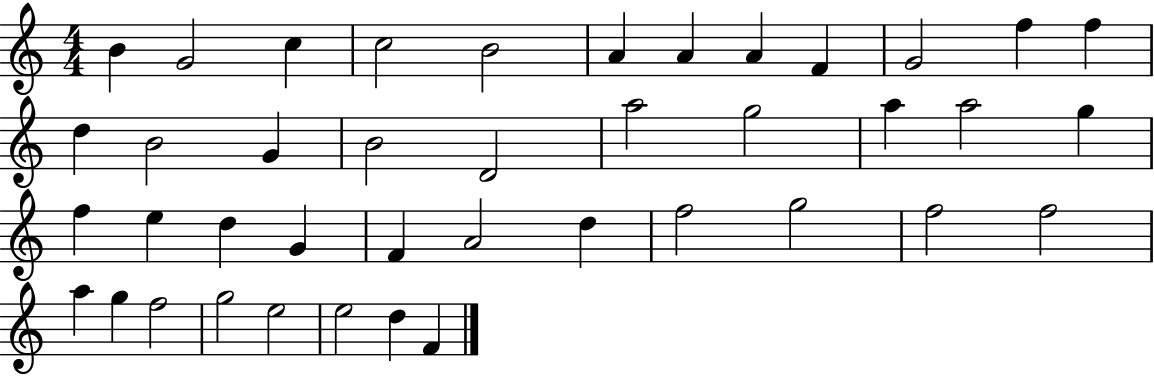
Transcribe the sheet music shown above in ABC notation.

X:1
T:
M:4/4
L:1/8
K:C
B2 G4 c2 | c4 B4 | A2 A2 A2 F2 | G4 f2 f2 |
d2 B4 G2 | B4 D4 | a4 g4 | a2 a4 g2 |
f2 e2 d2 G2 | F2 A4 d2 | f4 g4 | f4 f4 |
a2 g2 f4 | g4 e4 | e4 d2 F2 |]